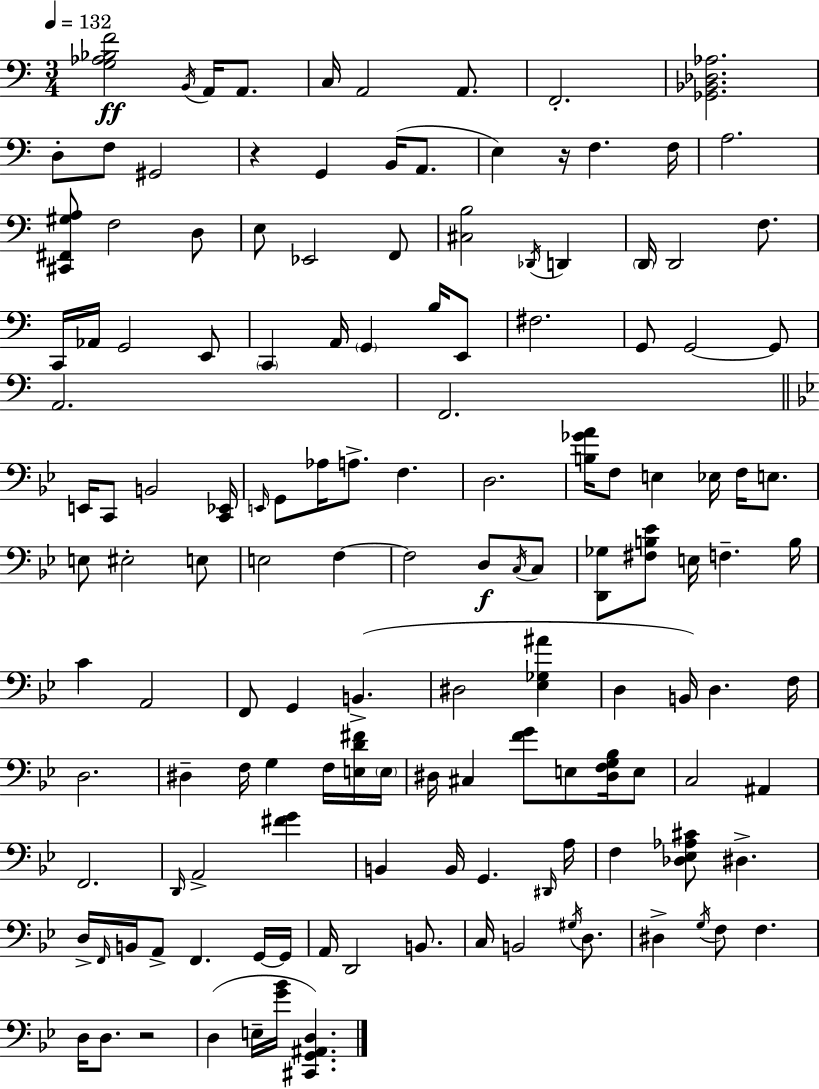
X:1
T:
M:3/4
L:1/8
Q:1/4=132
K:C clef=bass
!ff![G,_A,_B,F]4 {/=B,,/2} =A,,/2 =A,,3/2 | C,/2 A,,4 A,,3/2 | .F,,6 | [_G,,_B,,_D,_A,]6 |
.D, F, ^G,,4 | z2 G,,2 (B,,/2 A,,3/2 | E,2) z/2 F,3 F,/2 | A,6 |
[^C,,^F,,^G,A,] =F,4 D, | E, _E,,4 F,, | [^C,B,]4 {/_D,,/2} =D,,2 | D,,/2 D,,4 F,3/2 |
C,,/2 _A,,/2 G,,4 E,, | C,,2 A,,/2 G,,2 B,/2 E,, | ^F,6 | G,, G,,4- G,, |
A,,6 | F,,6 ||
K:Gm clef=bass
=E,,/2 C,, =B,,4 [C,,_E,,]/2 | {=E,,/2} G,, _A,/2 !accent!=A,3/2 F,3 | D,6 | [=B,_GA]/2 F, =E,2 _E,/2 F,/2 =E,3/2 |
=E, .^E,4 =E, | =E,4 F,2- | F,4 !f!D, {/C,/2} C, | [D,,_G,] [^F,=B,E] =E,/2 !tenuto!=F,3 =B,/2 |
C2 A,,4 | F,, G,,2 (!accent!=B,,3 | ^D,4 [E,_G,^A]2 | D,2 =B,,/2) D,3 F,/2 |
D,6 | !tenuto!^D,2 F,/2 G,2 F,/2 [=E,=D^F]/2 =E,/2 | ^D,/2 ^C,2 [FG] =E, [^D,F,G,B,]/2 =E, | C,4 ^A,,2 |
F,,6 | {D,,/2} !accent!A,,4 [^FG]2 | =B,,2 =B,,/2 G,,3 {^D,,/2} A,/2 | F,2 [_D,E,_A,^C] !accent!^D,3 |
!accent!D,/2 {F,,/2} =B,,/2 !accent!A,, F,,3 G,,/2- G,,/2 | A,,/2 D,,4 =B,,3/2 | C,/2 =B,,4 {/^G,/2} D,3/2 | !accent!^D,2 {/G,/2} F, F,3 |
D,/2 D,3/2 z4 | (D,2 !tenuto!=E,/2 [GB]/2 [^C,,G,,^A,,D,]3) |]